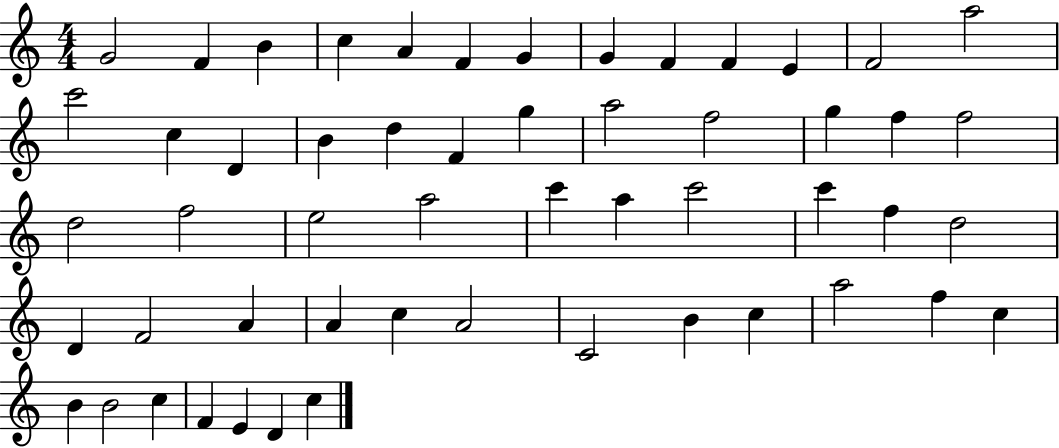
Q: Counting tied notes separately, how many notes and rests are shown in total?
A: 54